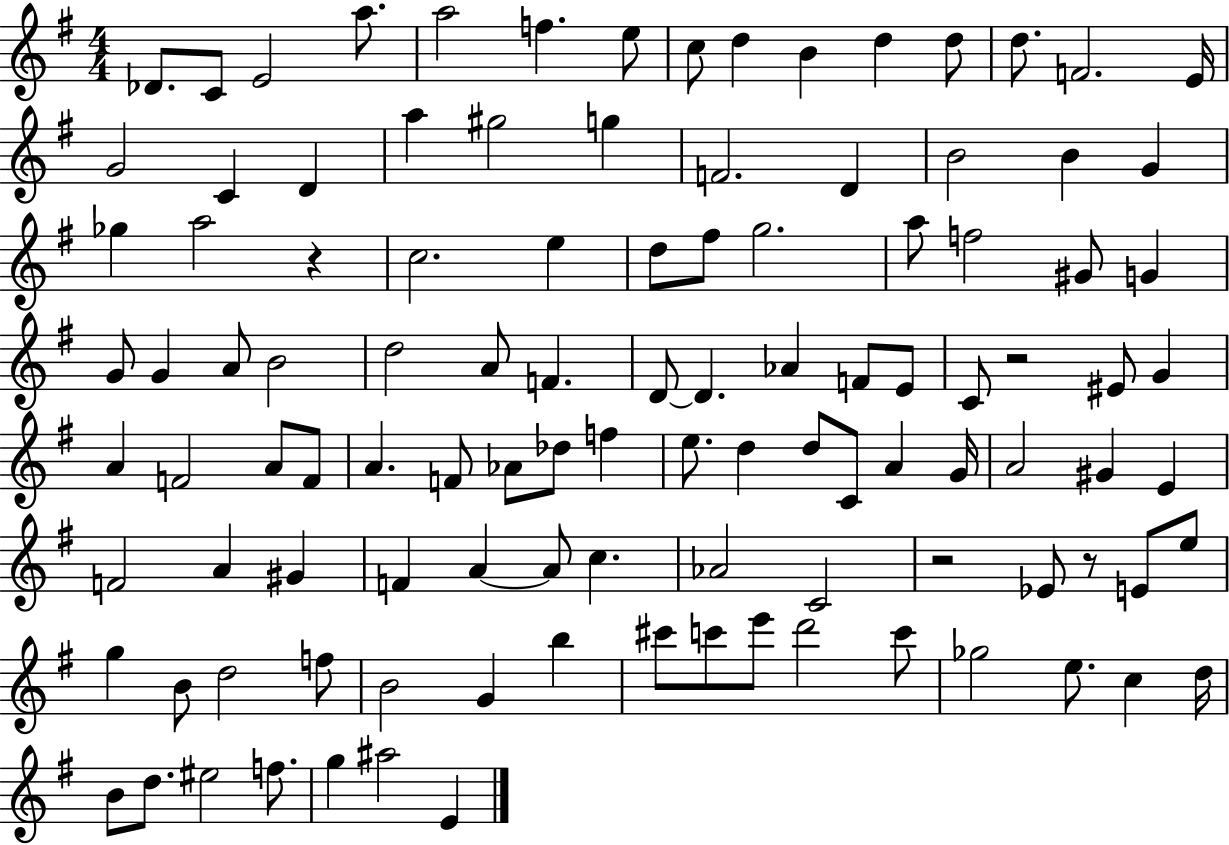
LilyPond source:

{
  \clef treble
  \numericTimeSignature
  \time 4/4
  \key g \major
  des'8. c'8 e'2 a''8. | a''2 f''4. e''8 | c''8 d''4 b'4 d''4 d''8 | d''8. f'2. e'16 | \break g'2 c'4 d'4 | a''4 gis''2 g''4 | f'2. d'4 | b'2 b'4 g'4 | \break ges''4 a''2 r4 | c''2. e''4 | d''8 fis''8 g''2. | a''8 f''2 gis'8 g'4 | \break g'8 g'4 a'8 b'2 | d''2 a'8 f'4. | d'8~ d'4. aes'4 f'8 e'8 | c'8 r2 eis'8 g'4 | \break a'4 f'2 a'8 f'8 | a'4. f'8 aes'8 des''8 f''4 | e''8. d''4 d''8 c'8 a'4 g'16 | a'2 gis'4 e'4 | \break f'2 a'4 gis'4 | f'4 a'4~ a'8 c''4. | aes'2 c'2 | r2 ees'8 r8 e'8 e''8 | \break g''4 b'8 d''2 f''8 | b'2 g'4 b''4 | cis'''8 c'''8 e'''8 d'''2 c'''8 | ges''2 e''8. c''4 d''16 | \break b'8 d''8. eis''2 f''8. | g''4 ais''2 e'4 | \bar "|."
}